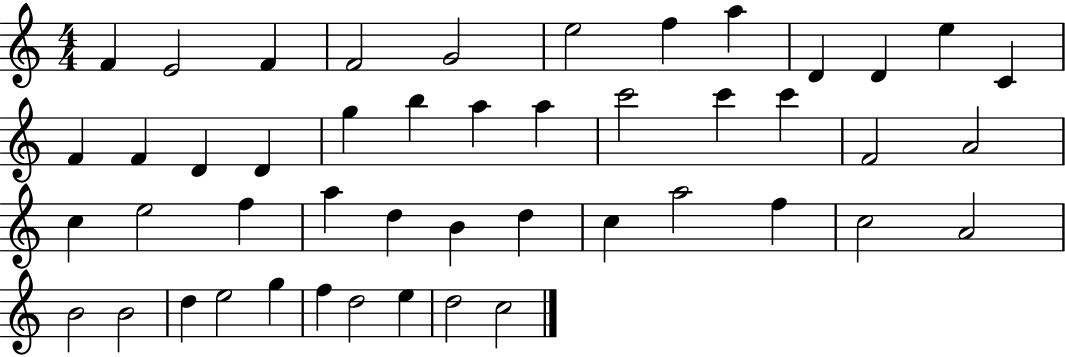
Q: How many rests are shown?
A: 0